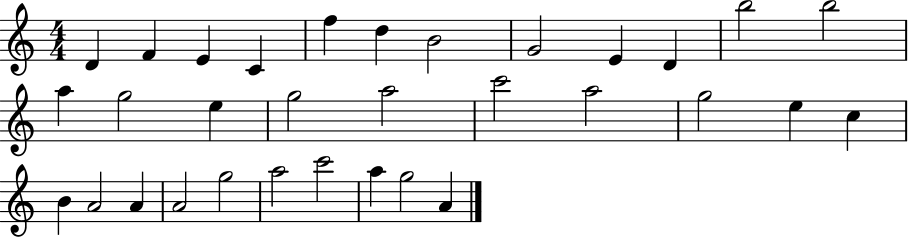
D4/q F4/q E4/q C4/q F5/q D5/q B4/h G4/h E4/q D4/q B5/h B5/h A5/q G5/h E5/q G5/h A5/h C6/h A5/h G5/h E5/q C5/q B4/q A4/h A4/q A4/h G5/h A5/h C6/h A5/q G5/h A4/q